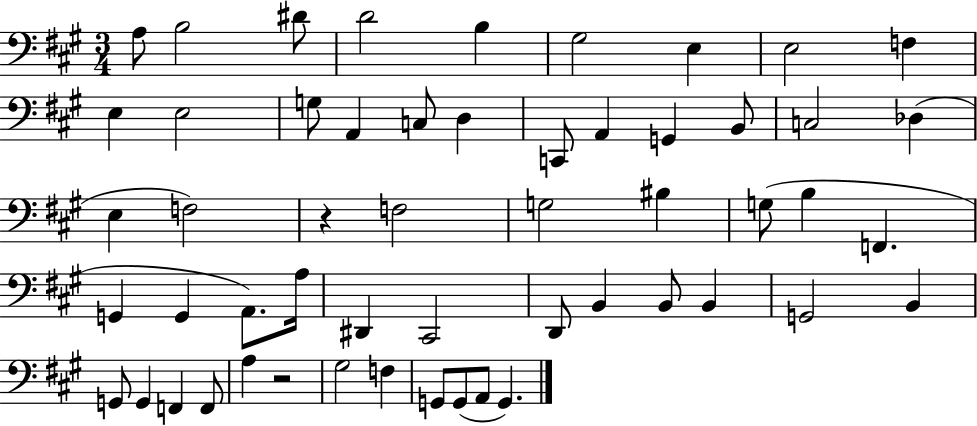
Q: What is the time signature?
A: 3/4